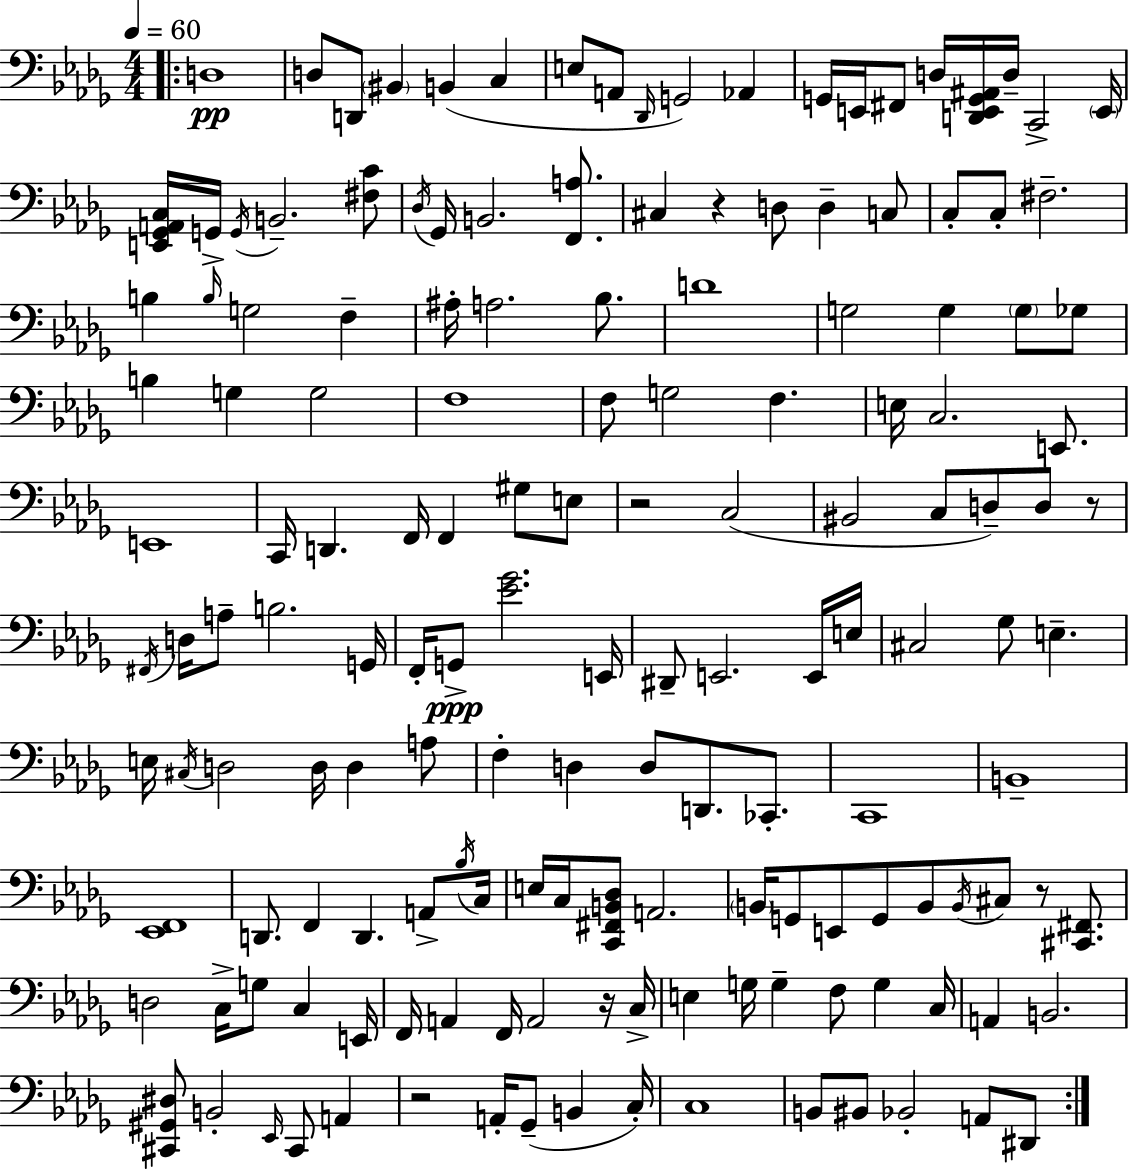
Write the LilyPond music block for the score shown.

{
  \clef bass
  \numericTimeSignature
  \time 4/4
  \key bes \minor
  \tempo 4 = 60
  \repeat volta 2 { \bar ".|:" d1\pp | d8 d,8 \parenthesize bis,4 b,4( c4 | e8 a,8 \grace { des,16 } g,2) aes,4 | g,16 e,16 fis,8 d16 <d, e, g, ais,>16 d16-- c,2-> \parenthesize e,16 | \break <e, ges, a, c>16 g,16-> \acciaccatura { g,16 } b,2.-- <fis c'>8 | \acciaccatura { des16 } ges,16 b,2. <f, a>8. | cis4 r4 d8 d4-- c8 | c8-. c8-. fis2.-- | \break b4 \grace { b16 } g2 f4-- | ais16-. a2. bes8. | d'1 | g2 g4 \parenthesize g8 ges8 | \break b4 g4 g2 | f1 | f8 g2 f4. | e16 c2. e,8. | \break e,1 | c,16 d,4. f,16 f,4 gis8 e8 | r2 c2( | bis,2 c8 d8--) d8 r8 | \break \acciaccatura { fis,16 } d16 a8-- b2. g,16 | f,16-. g,8->\ppp <ees' ges'>2. e,16 | dis,8-- e,2. e,16 e16 | cis2 ges8 e4.-- | \break e16 \acciaccatura { cis16 } d2 d16 d4 a8 | f4-. d4 d8 d,8. ces,8.-. | c,1 | b,1-- | \break <ees, f,>1 | d,8. f,4 d,4. a,8-> \acciaccatura { bes16 } c16 | e16 c16 <c, fis, b, des>8 a,2. | \parenthesize b,16 g,8 e,8 g,8 b,8 \acciaccatura { b,16 } cis8 r8 <cis, fis,>8. | \break d2 c16-> g8 c4 e,16 | f,16 a,4 f,16 a,2 r16 c16-> | e4 g16 g4-- f8 g4 c16 | a,4 b,2. | \break <cis, gis, dis>8 b,2-. \grace { ees,16 } cis,8 a,4 | r2 a,16-. ges,8--( b,4 c16-.) | c1 | b,8 bis,8 bes,2-. a,8 dis,8 | \break }
}